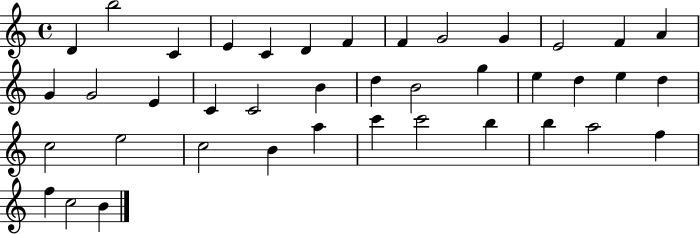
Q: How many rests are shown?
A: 0